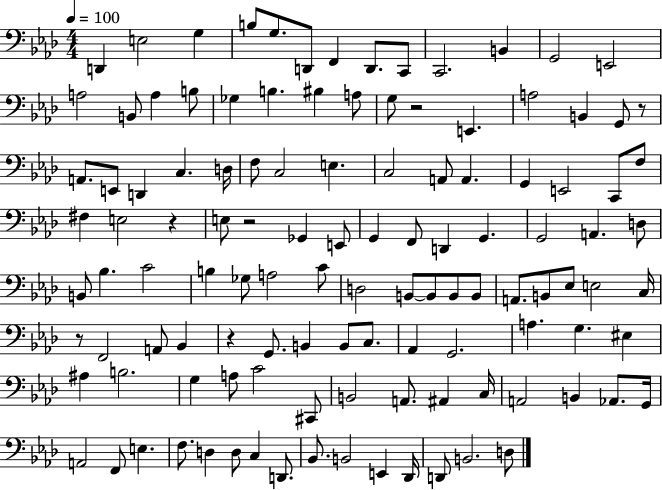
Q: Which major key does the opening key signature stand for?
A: Ab major